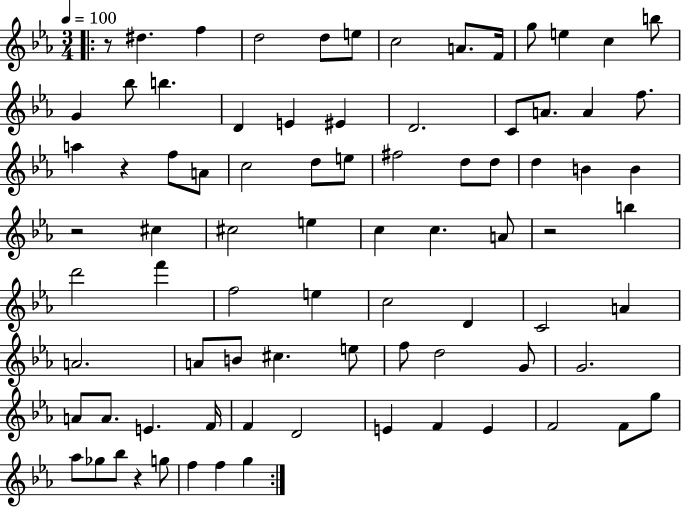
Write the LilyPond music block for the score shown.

{
  \clef treble
  \numericTimeSignature
  \time 3/4
  \key ees \major
  \tempo 4 = 100
  \repeat volta 2 { \bar ".|:" r8 dis''4. f''4 | d''2 d''8 e''8 | c''2 a'8. f'16 | g''8 e''4 c''4 b''8 | \break g'4 bes''8 b''4. | d'4 e'4 eis'4 | d'2. | c'8 a'8. a'4 f''8. | \break a''4 r4 f''8 a'8 | c''2 d''8 e''8 | fis''2 d''8 d''8 | d''4 b'4 b'4 | \break r2 cis''4 | cis''2 e''4 | c''4 c''4. a'8 | r2 b''4 | \break d'''2 f'''4 | f''2 e''4 | c''2 d'4 | c'2 a'4 | \break a'2. | a'8 b'8 cis''4. e''8 | f''8 d''2 g'8 | g'2. | \break a'8 a'8. e'4. f'16 | f'4 d'2 | e'4 f'4 e'4 | f'2 f'8 g''8 | \break aes''8 ges''8 bes''8 r4 g''8 | f''4 f''4 g''4 | }
}